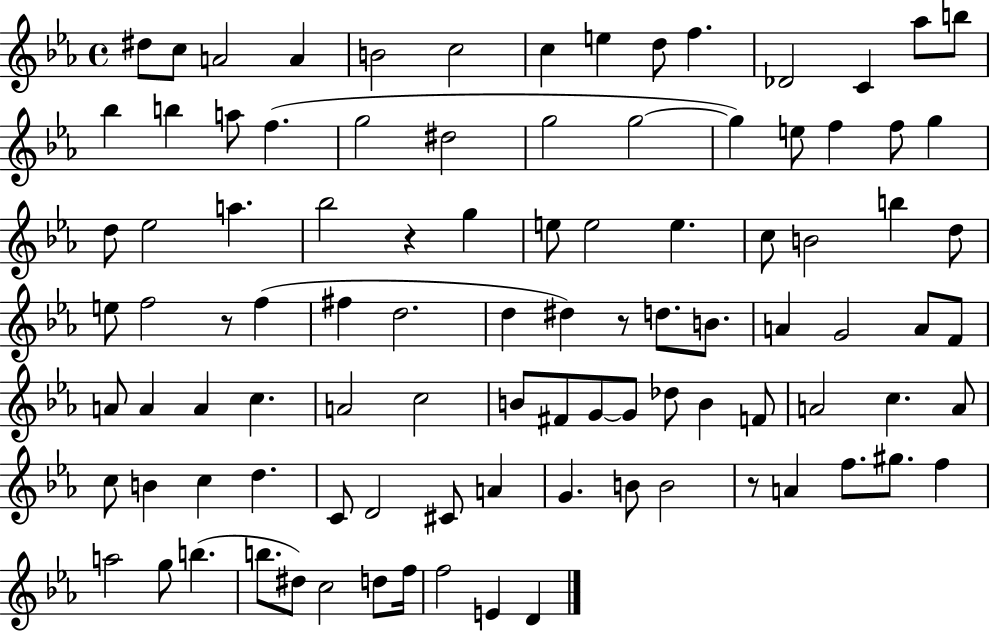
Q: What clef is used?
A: treble